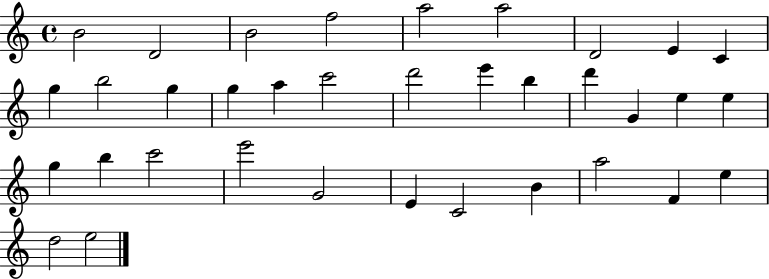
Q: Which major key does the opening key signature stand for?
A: C major